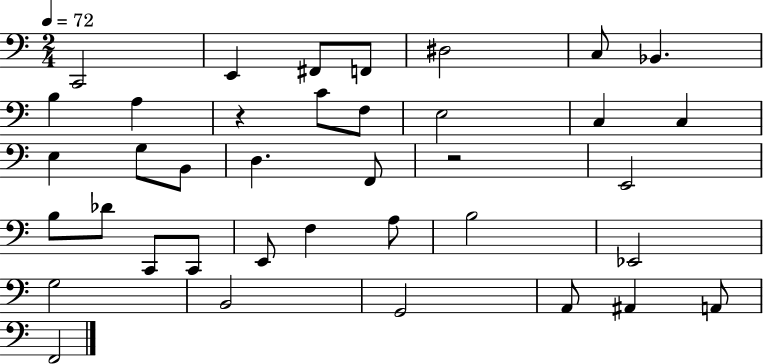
X:1
T:
M:2/4
L:1/8
Q:1/4=72
K:C clef=bass
C,,4 | E,,2 ^F,, =F,, | ^D,4 | C, _B,,3 |
B,2 A,2 | z2 C F, | E,4 | C,2 C,2 |
E,2 G, B,, | D,3 F,, | z4 | E,,4 |
B, _D C,, C,, | E,, F,2 A, | B,4 | _E,,4 |
G,4 | B,,4 | G,,4 | A,, ^A,,2 =A,, |
F,,4 |]